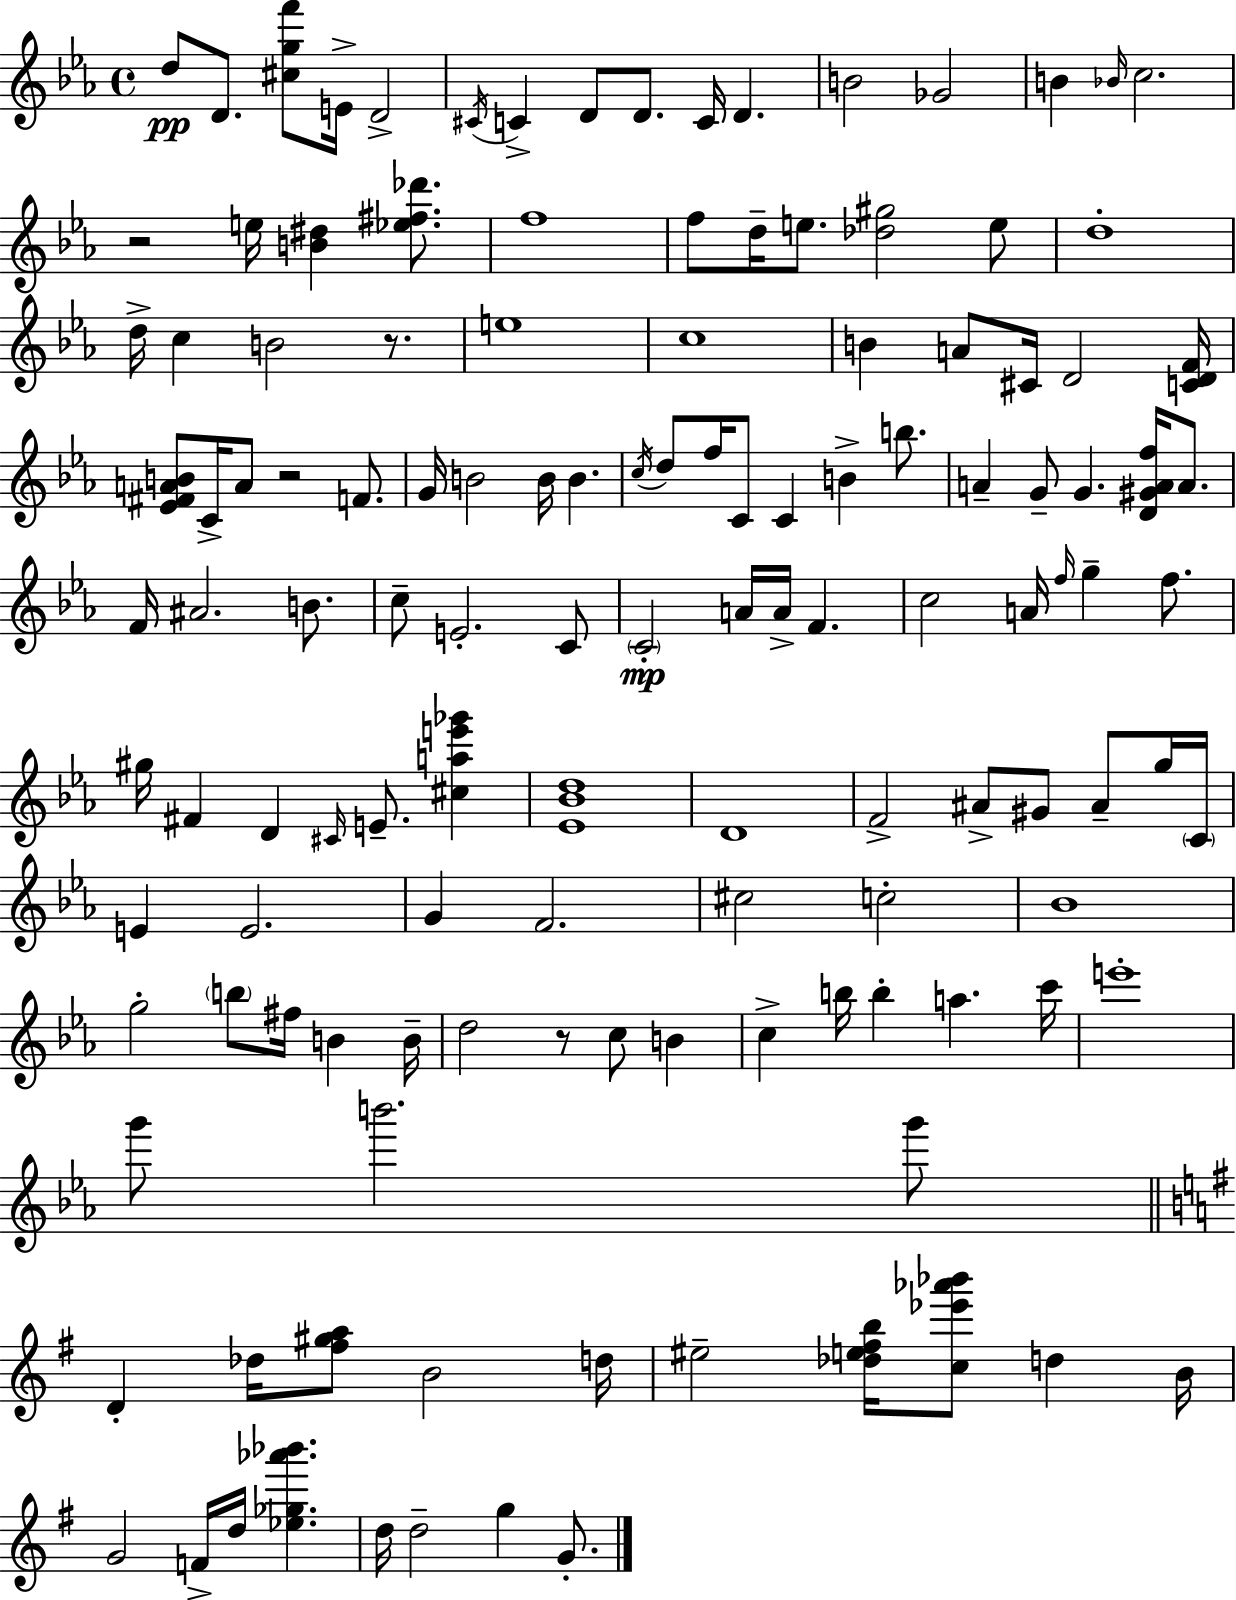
D5/e D4/e. [C#5,G5,F6]/e E4/s D4/h {C#4/s} C4/q D4/e D4/e. C4/s D4/q. B4/h Gb4/h B4/q {Bb4/s} C5/h. R/h E5/s [B4,D#5]/q [Eb5,F#5,Db6]/e. F5/w F5/e D5/s E5/e. [Db5,G#5]/h E5/e D5/w D5/s C5/q B4/h R/e. E5/w C5/w B4/q A4/e C#4/s D4/h [C4,D4,F4]/s [Eb4,F#4,A4,B4]/e C4/s A4/e R/h F4/e. G4/s B4/h B4/s B4/q. {C5/s} D5/e F5/s C4/e C4/q B4/q B5/e. A4/q G4/e G4/q. [D4,G#4,A4,F5]/s A4/e. F4/s A#4/h. B4/e. C5/e E4/h. C4/e C4/h A4/s A4/s F4/q. C5/h A4/s {F5/s} G5/q F5/e. G#5/s F#4/q D4/q {C#4/s} E4/e. [C#5,A5,E6,Gb6]/q [Eb4,Bb4,D5]/w D4/w F4/h A#4/e G#4/e A#4/e G5/s C4/s E4/q E4/h. G4/q F4/h. C#5/h C5/h Bb4/w G5/h B5/e F#5/s B4/q B4/s D5/h R/e C5/e B4/q C5/q B5/s B5/q A5/q. C6/s E6/w G6/e B6/h. G6/e D4/q Db5/s [F#5,G#5,A5]/e B4/h D5/s E#5/h [Db5,E5,F#5,B5]/s [C5,Eb6,Ab6,Bb6]/e D5/q B4/s G4/h F4/s D5/s [Eb5,Gb5,Ab6,Bb6]/q. D5/s D5/h G5/q G4/e.